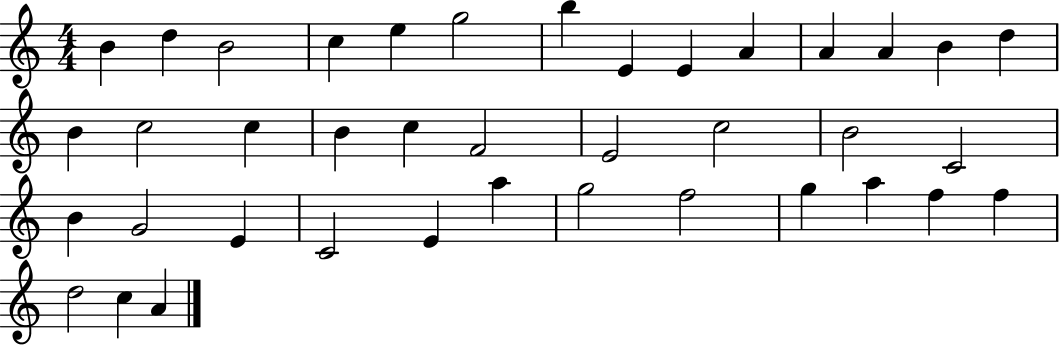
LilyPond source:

{
  \clef treble
  \numericTimeSignature
  \time 4/4
  \key c \major
  b'4 d''4 b'2 | c''4 e''4 g''2 | b''4 e'4 e'4 a'4 | a'4 a'4 b'4 d''4 | \break b'4 c''2 c''4 | b'4 c''4 f'2 | e'2 c''2 | b'2 c'2 | \break b'4 g'2 e'4 | c'2 e'4 a''4 | g''2 f''2 | g''4 a''4 f''4 f''4 | \break d''2 c''4 a'4 | \bar "|."
}